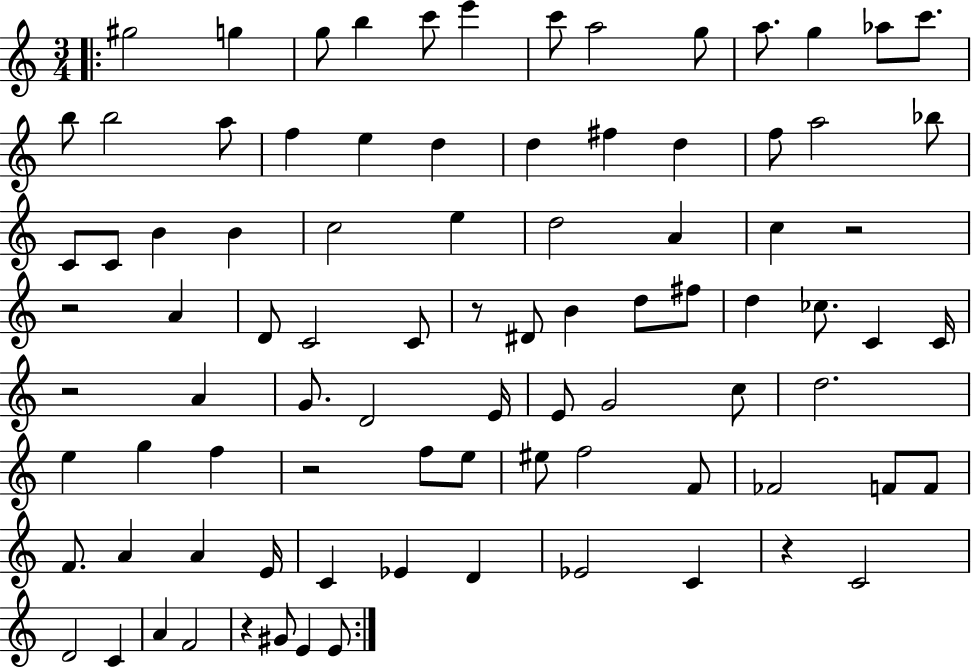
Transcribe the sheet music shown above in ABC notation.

X:1
T:
M:3/4
L:1/8
K:C
|: ^g4 =g2 | g b2 c' e'2 | c' a4 g | a3/2 g2 _a c'3/2 |
b b4 a | f2 e2 d2 | d2 ^f2 d2 | f a4 _b |
C C B2 B2 | c4 e2 | d4 A2 | c2 z4 |
z4 A2 | D C4 C | z ^D B2 =d ^f | d2 _c3/2 =C2 =C/2 |
z4 A2 | G3/2 D4 E/2 | E G4 c | d6 |
e2 g2 f2 | z4 f e | ^e f4 F | _F4 =F =F |
F3/2 A2 A2 E/2 | C2 _E2 D2 | _E4 C2 | z2 C4 |
D4 C2 | A2 F4 | z2 ^G E2 E :|